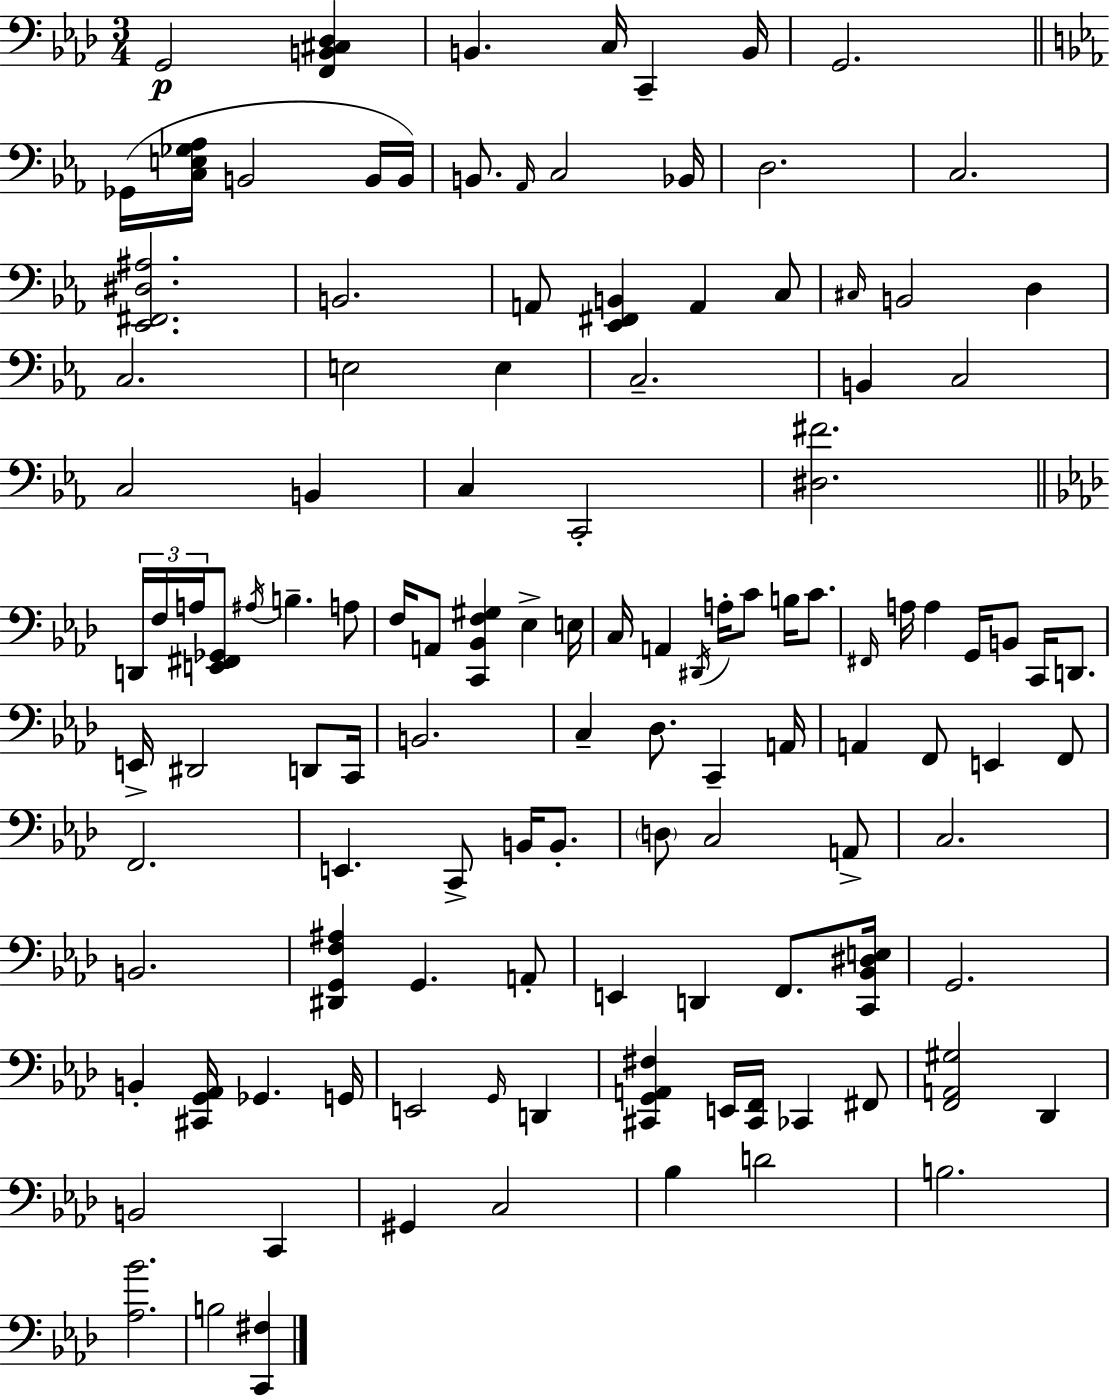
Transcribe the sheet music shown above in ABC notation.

X:1
T:
M:3/4
L:1/8
K:Ab clef=bass
!p!G,,4 [F,,=B,,^C,D,]2 | =B,,3 C,/2 !tenuto!C,,2 =B,,/2 | G,,6 ||
K:Cm clef=bass
(_G,,/2 [C,=E,_G,A,]/2 =B,,4 =B,,/2 =B,,/2) | =B,,3/2 {A,,/2} C,4 _B,,/2 | D,6 | C,6 |
[E,,^F,,^D,^A,]6 | =B,,6 | =A,, [E,,^F,,=B,,]2 =A,,2 C, | {^C,/2} =B,,4 D,2 |
C,6 | =E,4 =E,2 | !tenuto!C,6 | =B,,2 C,4 |
C,4 =B,,2 | C,2 .C,,4 | [^D,^F]6 ||
K:Ab clef=bass
(3=D,,/2 F,/2 =A,/2 [=E,,^F,,_G,,] {/^A,/2} !tenuto!=B,3 =A, | F,/2 =A,, [C,,B,,F,^G,]2 !accent!E,2 =E,/2 | C,/2 =A,,2 {/^D,,/2} .=A,/2 C =B,/2 C3/2 | {^F,,/2} =A,/2 =A,2 G,,/2 =B,, C,,/2 =D,,3/2 |
!accent!=E,,/2 ^D,,4 =D,, C,,/2 | =B,,6 | !tenuto!C,2 D,3/2 !tenuto!C,,2 =A,,/2 | =A,,2 F,, =E,,2 F,, |
F,,6 | =E,,3 !accent!C,, =B,,/2 .=B,,3/2 | =D, C,4 !accent!=A,, | C,6 |
=B,,6 | [^D,,G,,F,^A,]2 G,,3 .=A,, | =E,,2 =D,,2 F,,3/2 [C,,B,,^D,=E,]/2 | G,,6 |
.=B,,2 [^C,,G,,A,,]/2 _G,,3 =G,,/2 | =E,,4 {G,,/2} =D,,2 | [^C,,G,,=A,,^F,]2 =E,,/2 [^C,,=F,,]/2 _C,,2 ^F,, | [F,,=A,,^G,]4 D,,2 |
=B,,4 C,,2 | ^G,,2 C,4 | B,2 =D4 | =B,6 |
[A,B]6 | =B,4 [C,,^F,]2 |]